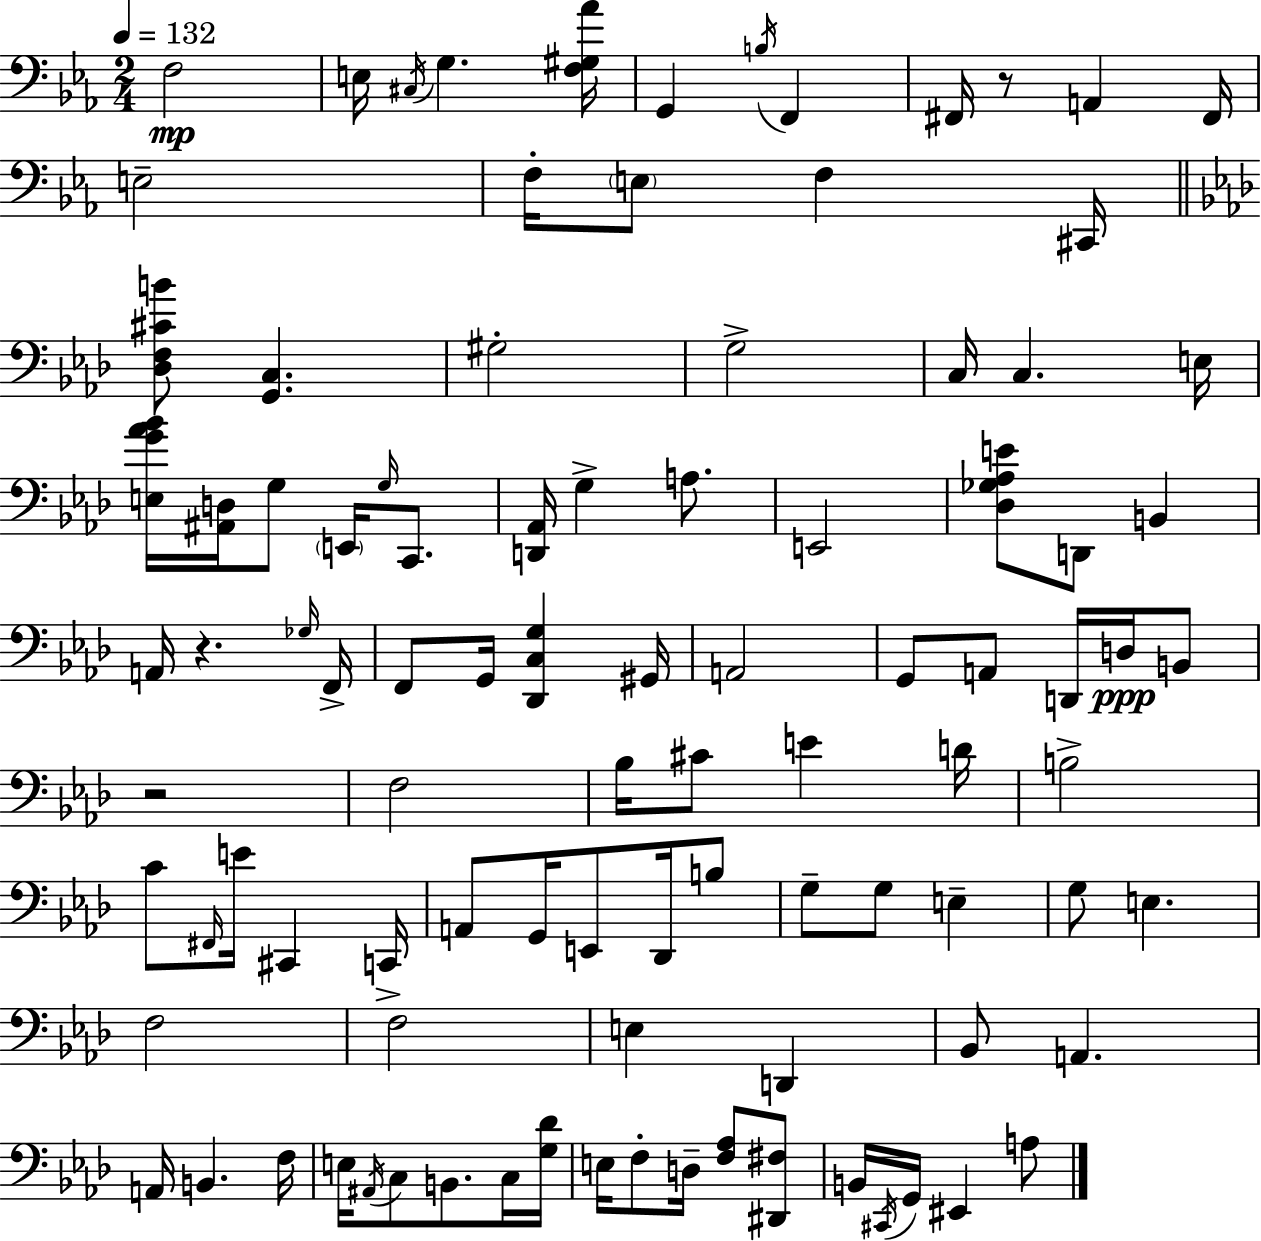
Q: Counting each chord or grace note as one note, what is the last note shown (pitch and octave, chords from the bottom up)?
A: A3